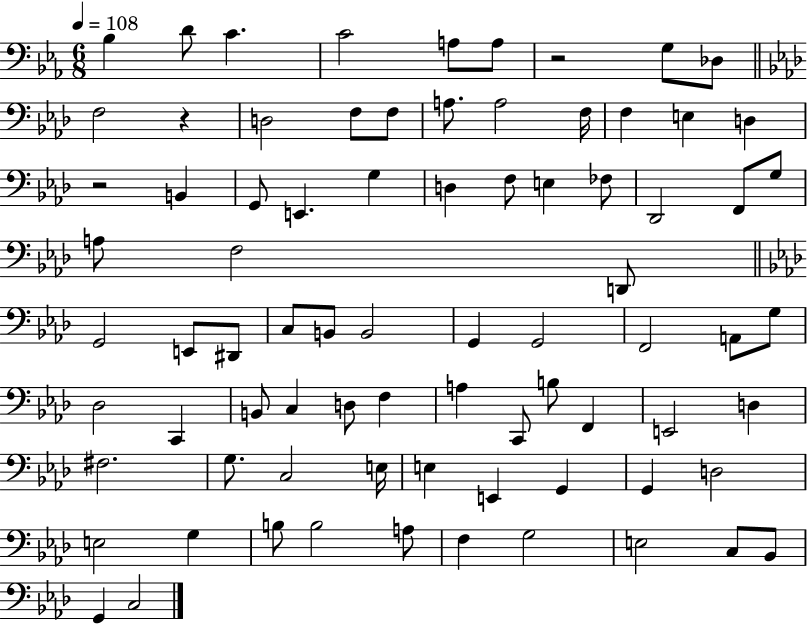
{
  \clef bass
  \numericTimeSignature
  \time 6/8
  \key ees \major
  \tempo 4 = 108
  bes4 d'8 c'4. | c'2 a8 a8 | r2 g8 des8 | \bar "||" \break \key aes \major f2 r4 | d2 f8 f8 | a8. a2 f16 | f4 e4 d4 | \break r2 b,4 | g,8 e,4. g4 | d4 f8 e4 fes8 | des,2 f,8 g8 | \break a8 f2 d,8 | \bar "||" \break \key aes \major g,2 e,8 dis,8 | c8 b,8 b,2 | g,4 g,2 | f,2 a,8 g8 | \break des2 c,4 | b,8 c4 d8 f4 | a4 c,8 b8 f,4 | e,2 d4 | \break fis2. | g8. c2 e16 | e4 e,4 g,4 | g,4 d2 | \break e2 g4 | b8 b2 a8 | f4 g2 | e2 c8 bes,8 | \break g,4 c2 | \bar "|."
}